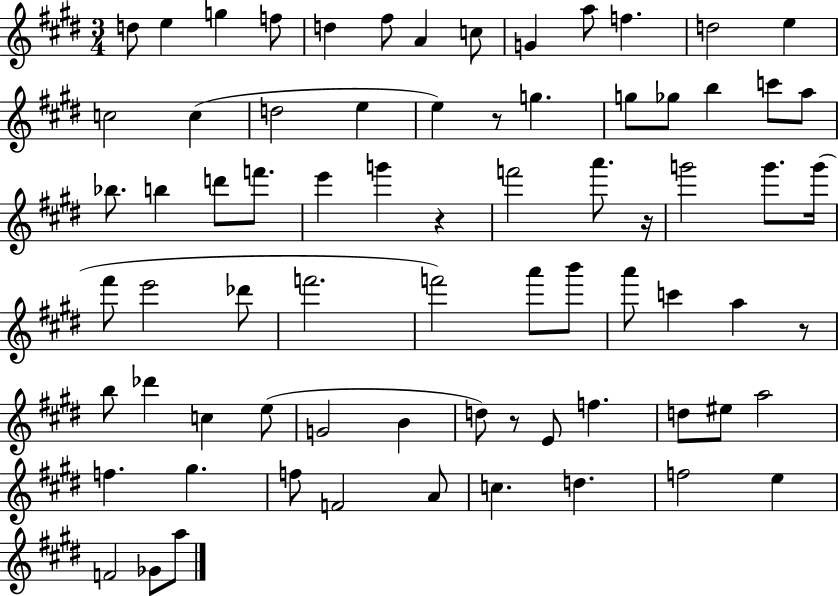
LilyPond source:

{
  \clef treble
  \numericTimeSignature
  \time 3/4
  \key e \major
  d''8 e''4 g''4 f''8 | d''4 fis''8 a'4 c''8 | g'4 a''8 f''4. | d''2 e''4 | \break c''2 c''4( | d''2 e''4 | e''4) r8 g''4. | g''8 ges''8 b''4 c'''8 a''8 | \break bes''8. b''4 d'''8 f'''8. | e'''4 g'''4 r4 | f'''2 a'''8. r16 | g'''2 g'''8. g'''16( | \break fis'''8 e'''2 des'''8 | f'''2. | f'''2) a'''8 b'''8 | a'''8 c'''4 a''4 r8 | \break b''8 des'''4 c''4 e''8( | g'2 b'4 | d''8) r8 e'8 f''4. | d''8 eis''8 a''2 | \break f''4. gis''4. | f''8 f'2 a'8 | c''4. d''4. | f''2 e''4 | \break f'2 ges'8 a''8 | \bar "|."
}